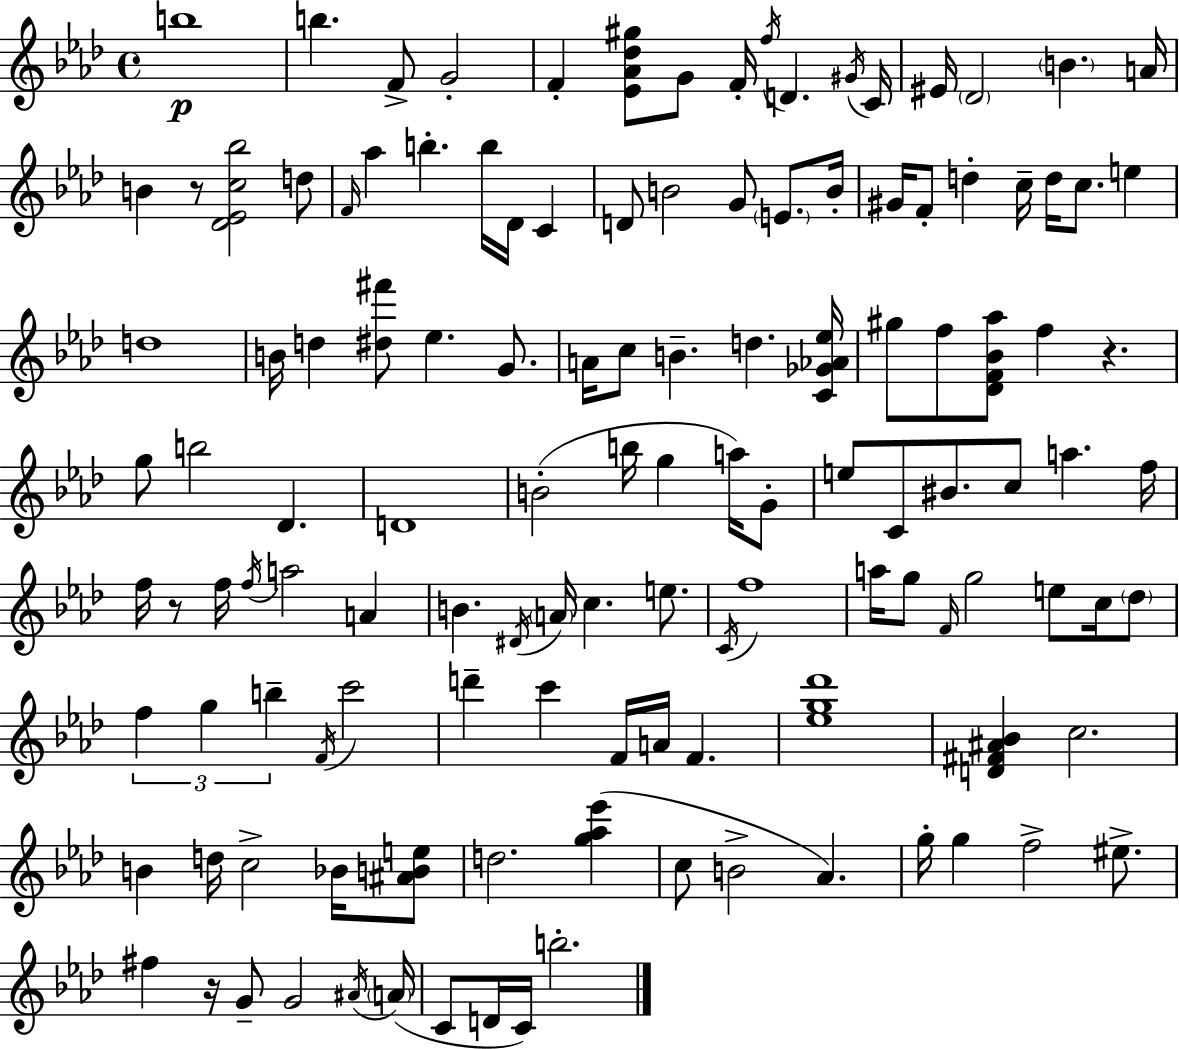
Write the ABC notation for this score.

X:1
T:
M:C
L:1/8
K:Ab
!p!=b8 | =b3 !accent!F .G4 | .F2 [EAd^g] =G .F/2 {/f/2} =D3 {/^G/2} C/2 | ^E/2 D4 =B3 =A/2 |
=B2 z [DEc_b]4 =d | {F/2} a2 .=b3 =b/2 D/2 C2 | =D =B4 G =E3/2 .=B/2 | ^G/2 .F .=d2 !tenuto!c/2 =d/2 c3/2 =e2 |
=d8 | =B/2 =d2 [^d^f'] e3 G3/2 | =A/2 c !tenuto!=B3 =d3 [C_G_Ae]/2 | ^g f [DFBa] f2 z3 |
g =b4 D3 | =D8 | (.=B4 =b/2 g2 =a/2) .G | =e C ^B3/2 c =a3 f/2 |
f/2 z f/2 {/f/2} =a4 =A2 | =B3 {/^D/2} =A/2 c3 =e3/2 | {/C/2} f8 | =a/2 g {F/2} g4 =e c/2 d |
(3f2 g2 !tenuto!=b2 {/F/2} c'4 | !tenuto!=d'2 c'2 F/2 =A/2 F3 | [egd']8 | [=D^F^AB]2 c6 |
=B2 =d/2 !accent!c4 _B/2 [^A=B=e] | =d6 ([gae']2 | c !accent!=B4 A3) | .g/2 g2 !accent!f4 !accent!^e3/2 |
^f2 z/2 !tenuto!G G4 {/^A/2} (=A/2 | C =D/2 C/2) .=b6 |]